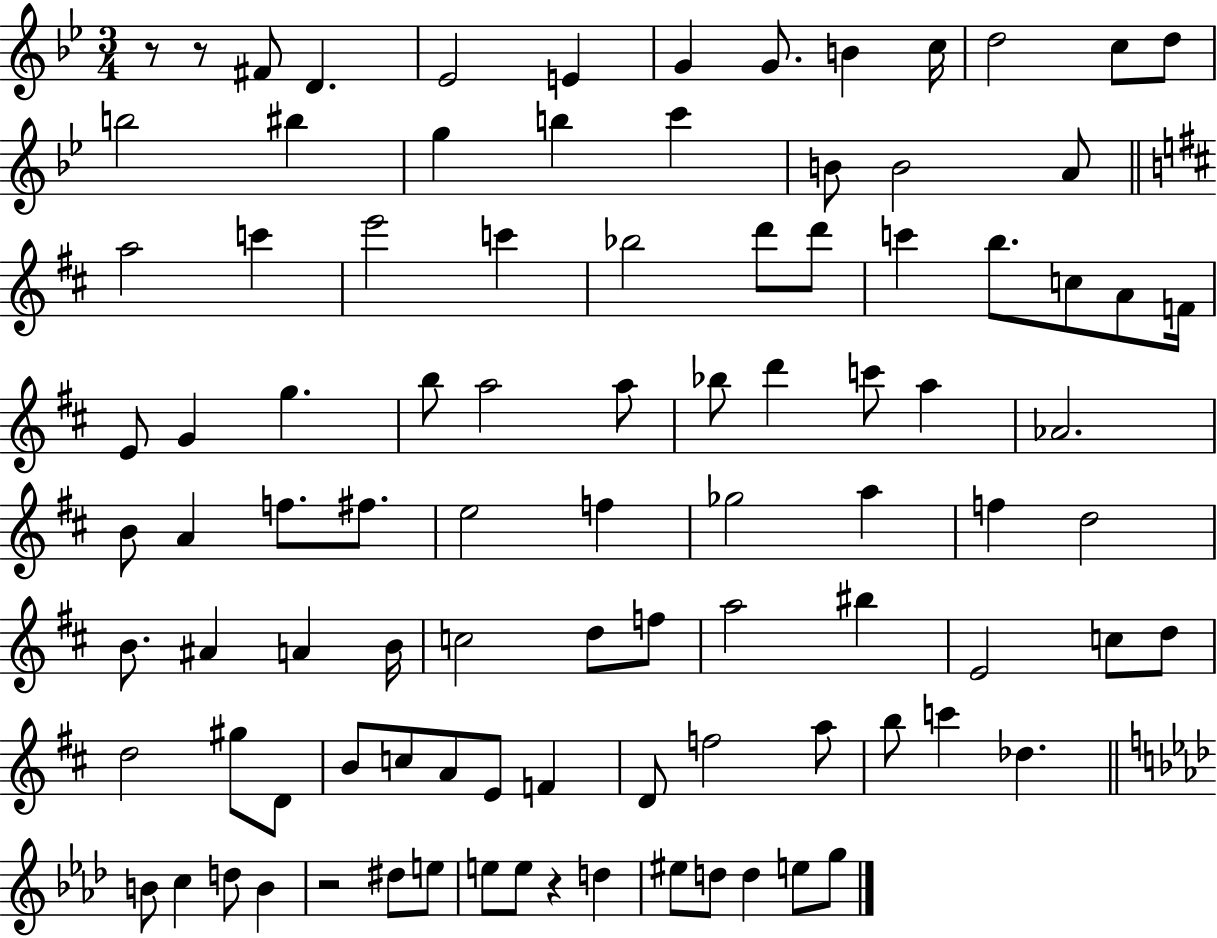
{
  \clef treble
  \numericTimeSignature
  \time 3/4
  \key bes \major
  r8 r8 fis'8 d'4. | ees'2 e'4 | g'4 g'8. b'4 c''16 | d''2 c''8 d''8 | \break b''2 bis''4 | g''4 b''4 c'''4 | b'8 b'2 a'8 | \bar "||" \break \key b \minor a''2 c'''4 | e'''2 c'''4 | bes''2 d'''8 d'''8 | c'''4 b''8. c''8 a'8 f'16 | \break e'8 g'4 g''4. | b''8 a''2 a''8 | bes''8 d'''4 c'''8 a''4 | aes'2. | \break b'8 a'4 f''8. fis''8. | e''2 f''4 | ges''2 a''4 | f''4 d''2 | \break b'8. ais'4 a'4 b'16 | c''2 d''8 f''8 | a''2 bis''4 | e'2 c''8 d''8 | \break d''2 gis''8 d'8 | b'8 c''8 a'8 e'8 f'4 | d'8 f''2 a''8 | b''8 c'''4 des''4. | \break \bar "||" \break \key aes \major b'8 c''4 d''8 b'4 | r2 dis''8 e''8 | e''8 e''8 r4 d''4 | eis''8 d''8 d''4 e''8 g''8 | \break \bar "|."
}